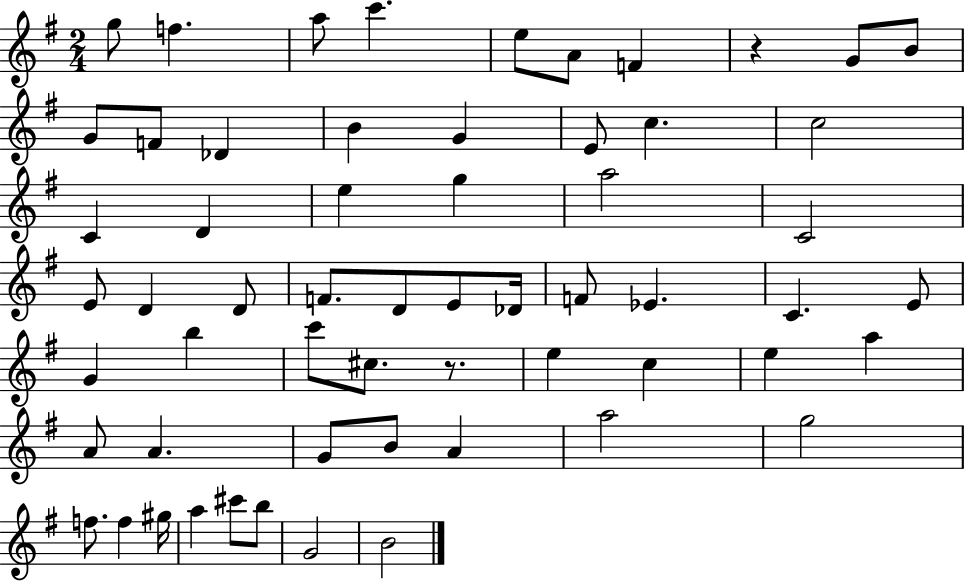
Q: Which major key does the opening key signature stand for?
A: G major